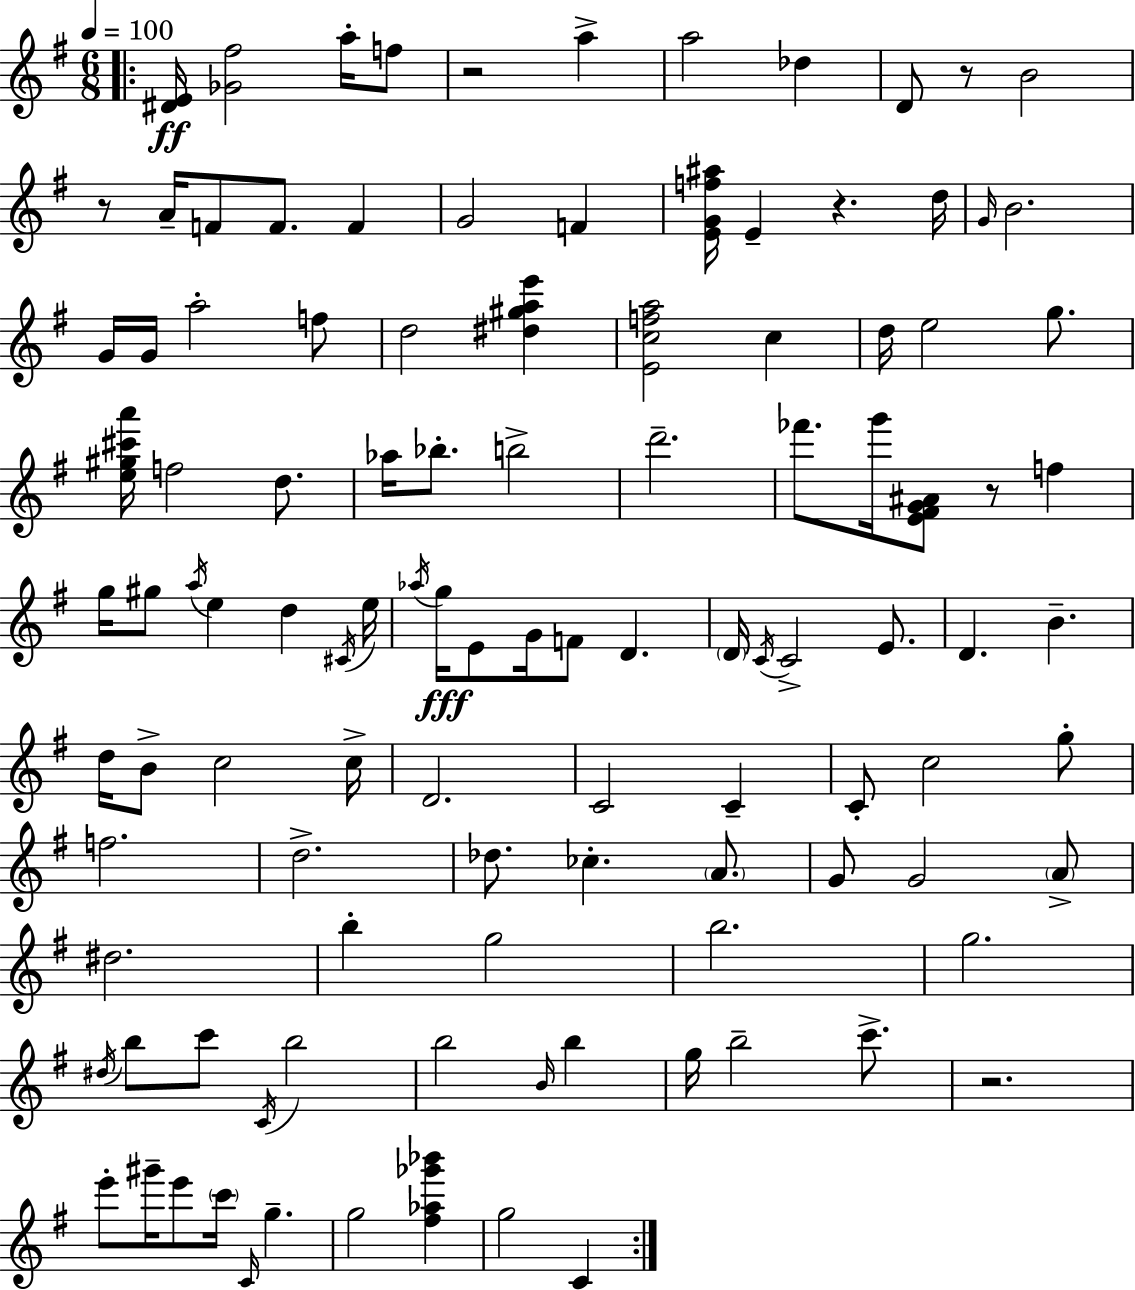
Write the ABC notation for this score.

X:1
T:
M:6/8
L:1/8
Q:1/4=100
K:G
|: !ff![^DE]/2 [_Gf]4 .a/2 =f | z4 !accent!a2 | a4 _d2 | D z B4 |
z !tenuto!A/2 =F =F3/2 =F2 | G4 =F2 | [EG=f^a]/2 !tenuto!E2 z3 d/2 | {G/2} B6 |
G/2 G/2 .a4 =f | d4 [^d^gae']2 | [Ec=fa]4 c2 | d/2 e4 g3/2 |
[e^g^c'a']/2 =f4 d3/2 | _a/2 ._b3/2 !accent!=b4 | !tenuto!d'6 | _f'3/2 g'/2 [E^FG^A] z =f2 |
g/2 ^g {/a/2} e2 d2 {/^C/2} e/2 | {/_a/2} !fff!g/2 E G/2 =F D3 | D/2 {/C/2} !accent!C4 E3/2 | D3 !tenuto!B3 |
d/2 !accent!B c4 !accent!c/2 | D6 | C4 !tenuto!C2 | .C c4 .g |
=f6 | !accent!d6 | _d3/2 ._c3 A3/2 | G G4 !accent!A |
^d6 | .b2 g4 | b6 | g6 |
{/^d/2} b c' {/C/2} b4 | b4 {B/2} b2 | g/2 !tenuto!b4 !accent!c'3/2 | z6 |
.e' !tenuto!^g'/2 e' c'/2 {C/2} !tenuto!=g3 | g4 [f_a_g'_b']2 | g4 C2 :|